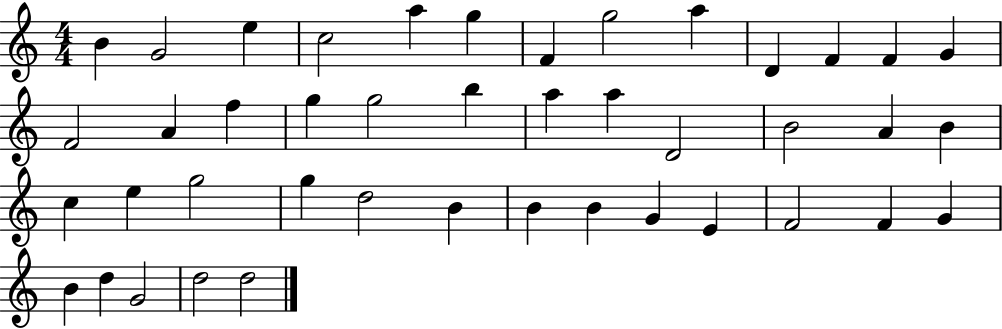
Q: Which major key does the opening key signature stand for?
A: C major